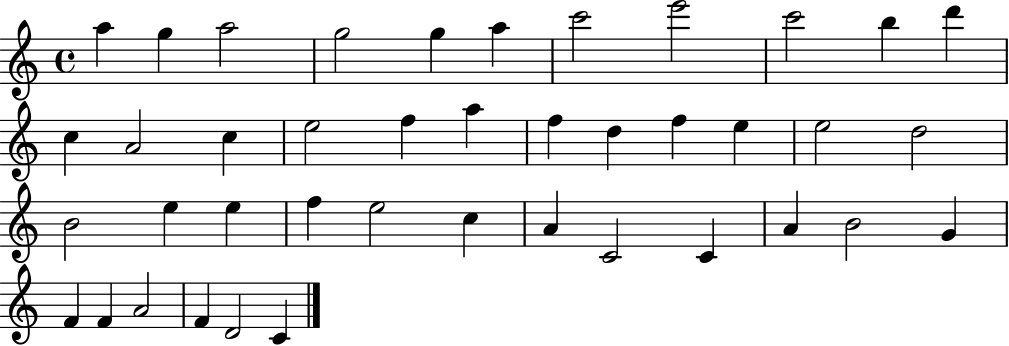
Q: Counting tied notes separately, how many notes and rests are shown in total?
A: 41